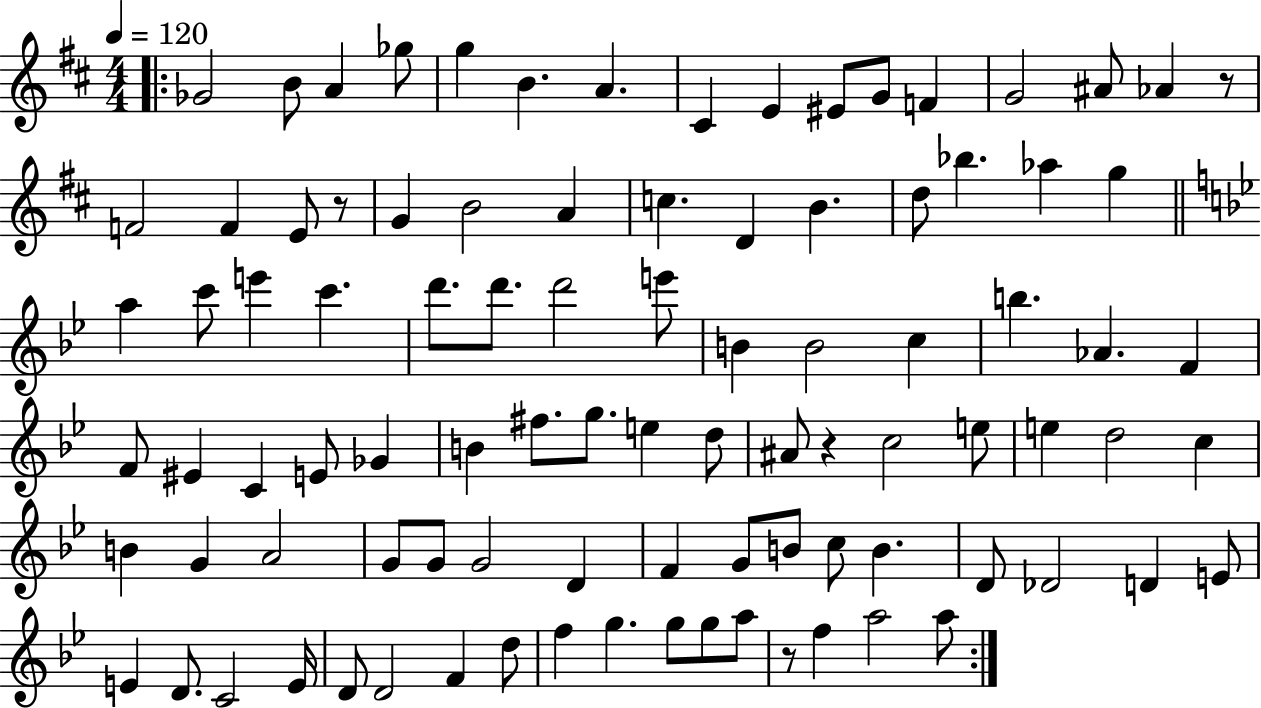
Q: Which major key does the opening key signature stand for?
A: D major